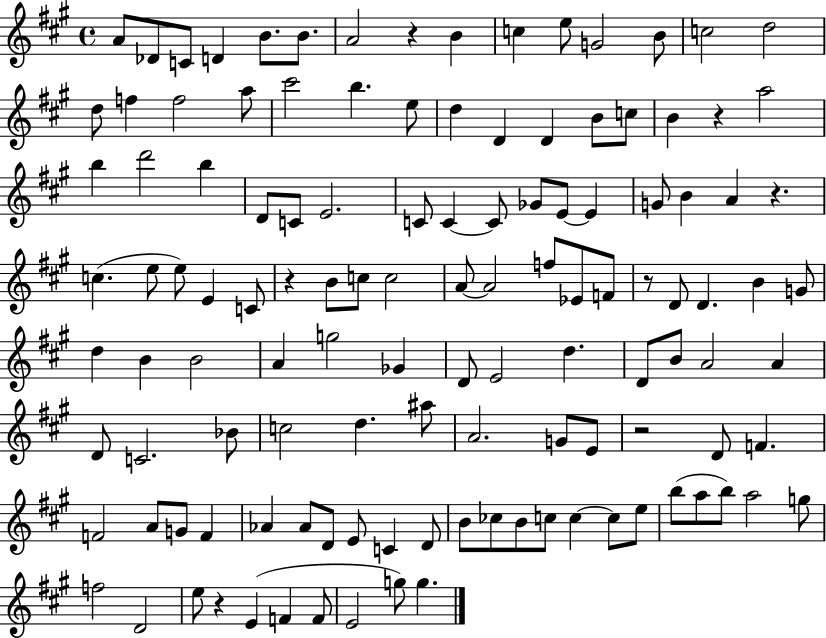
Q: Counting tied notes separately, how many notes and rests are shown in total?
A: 122